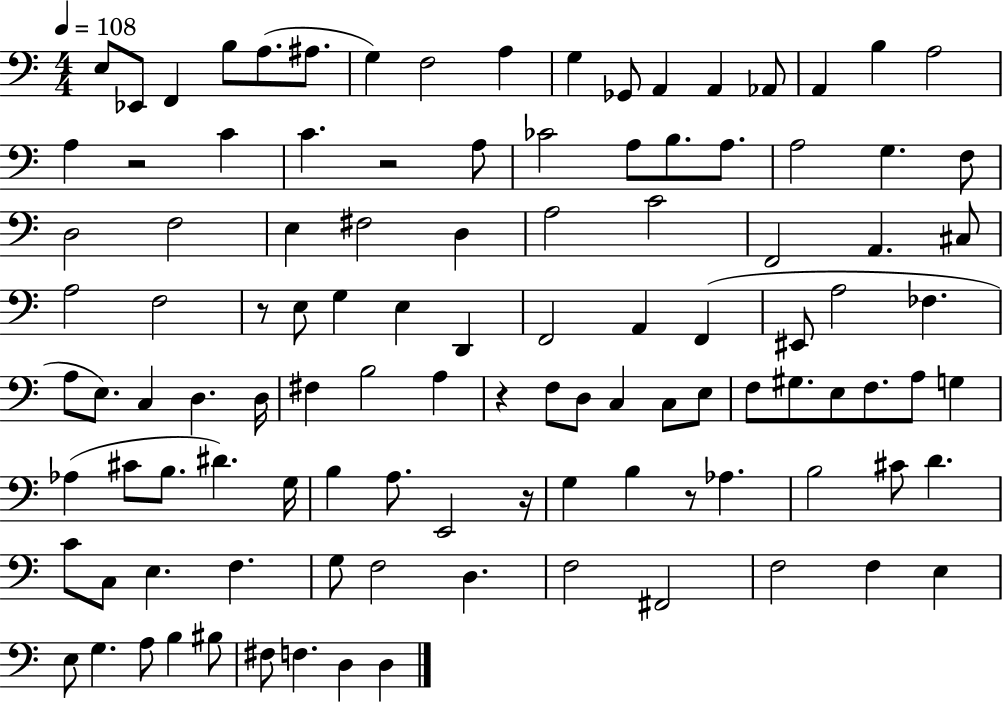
{
  \clef bass
  \numericTimeSignature
  \time 4/4
  \key c \major
  \tempo 4 = 108
  e8 ees,8 f,4 b8 a8.( ais8. | g4) f2 a4 | g4 ges,8 a,4 a,4 aes,8 | a,4 b4 a2 | \break a4 r2 c'4 | c'4. r2 a8 | ces'2 a8 b8. a8. | a2 g4. f8 | \break d2 f2 | e4 fis2 d4 | a2 c'2 | f,2 a,4. cis8 | \break a2 f2 | r8 e8 g4 e4 d,4 | f,2 a,4 f,4( | eis,8 a2 fes4. | \break a8 e8.) c4 d4. d16 | fis4 b2 a4 | r4 f8 d8 c4 c8 e8 | f8 gis8. e8 f8. a8 g4 | \break aes4( cis'8 b8. dis'4.) g16 | b4 a8. e,2 r16 | g4 b4 r8 aes4. | b2 cis'8 d'4. | \break c'8 c8 e4. f4. | g8 f2 d4. | f2 fis,2 | f2 f4 e4 | \break e8 g4. a8 b4 bis8 | fis8 f4. d4 d4 | \bar "|."
}